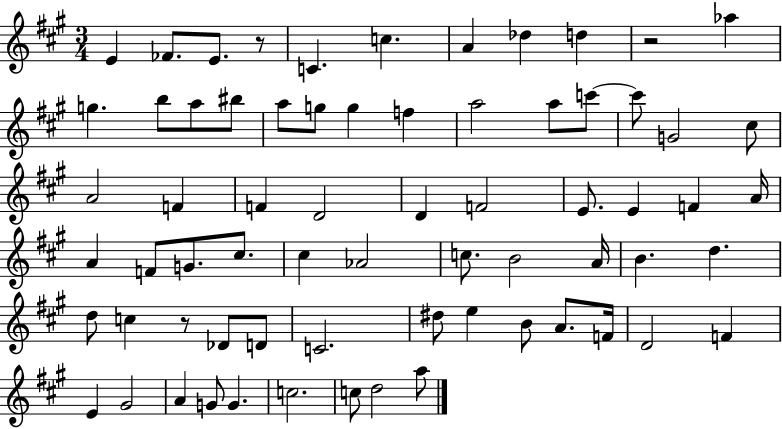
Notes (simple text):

E4/q Fb4/e. E4/e. R/e C4/q. C5/q. A4/q Db5/q D5/q R/h Ab5/q G5/q. B5/e A5/e B#5/e A5/e G5/e G5/q F5/q A5/h A5/e C6/e C6/e G4/h C#5/e A4/h F4/q F4/q D4/h D4/q F4/h E4/e. E4/q F4/q A4/s A4/q F4/e G4/e. C#5/e. C#5/q Ab4/h C5/e. B4/h A4/s B4/q. D5/q. D5/e C5/q R/e Db4/e D4/e C4/h. D#5/e E5/q B4/e A4/e. F4/s D4/h F4/q E4/q G#4/h A4/q G4/e G4/q. C5/h. C5/e D5/h A5/e